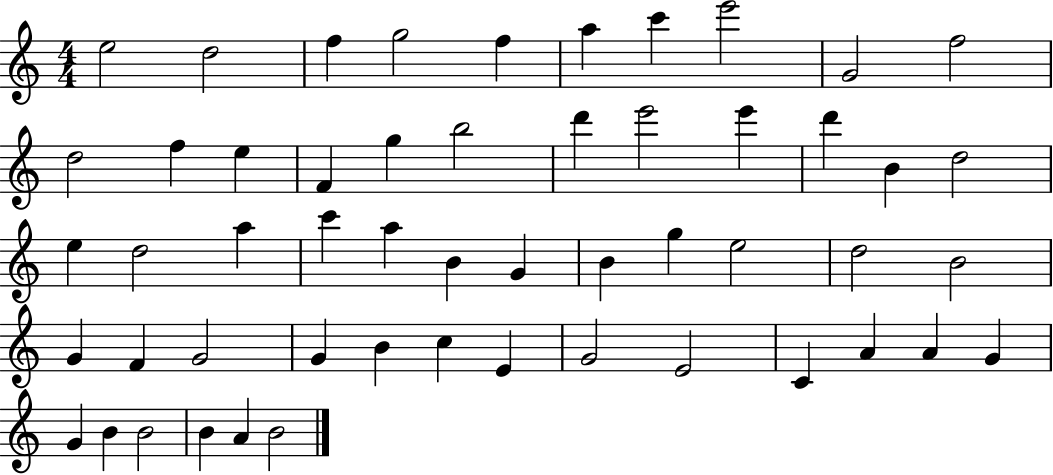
{
  \clef treble
  \numericTimeSignature
  \time 4/4
  \key c \major
  e''2 d''2 | f''4 g''2 f''4 | a''4 c'''4 e'''2 | g'2 f''2 | \break d''2 f''4 e''4 | f'4 g''4 b''2 | d'''4 e'''2 e'''4 | d'''4 b'4 d''2 | \break e''4 d''2 a''4 | c'''4 a''4 b'4 g'4 | b'4 g''4 e''2 | d''2 b'2 | \break g'4 f'4 g'2 | g'4 b'4 c''4 e'4 | g'2 e'2 | c'4 a'4 a'4 g'4 | \break g'4 b'4 b'2 | b'4 a'4 b'2 | \bar "|."
}